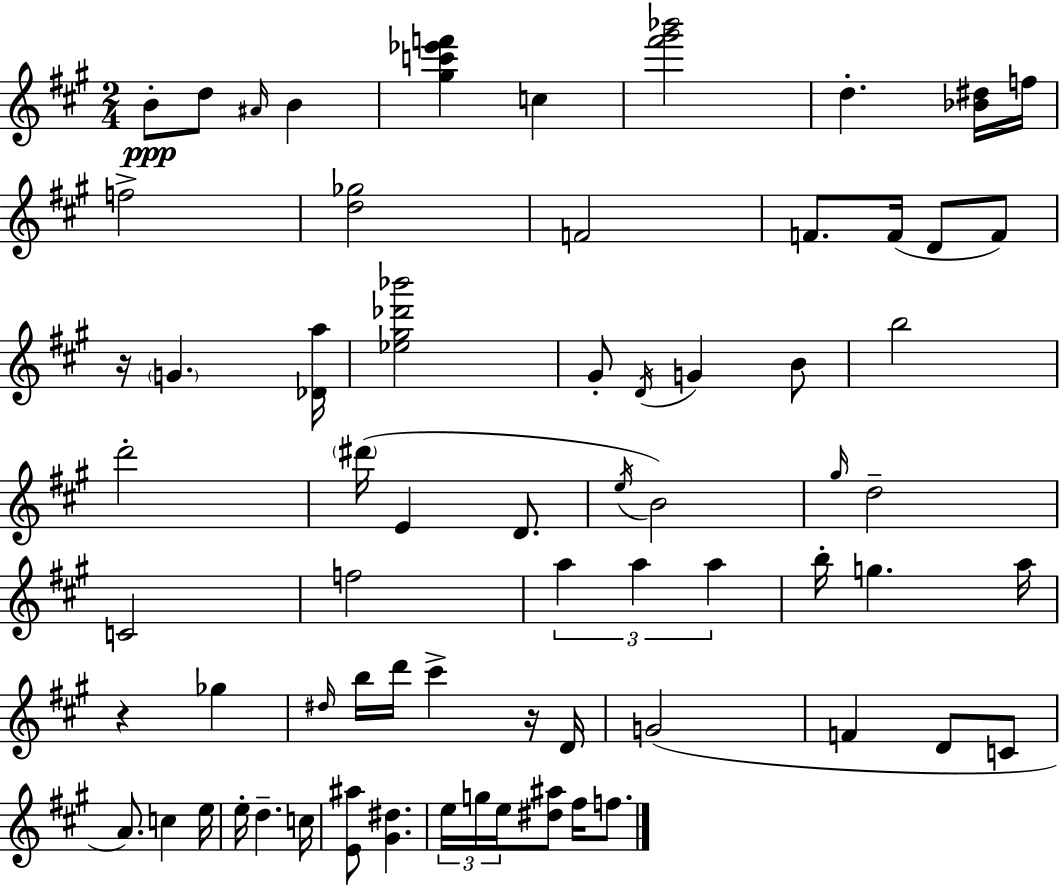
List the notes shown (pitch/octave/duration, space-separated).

B4/e D5/e {A#4/s} B4/q [G#5,C6,Eb6,F6]/q C5/q [F#6,G#6,Bb6]/h D5/q. [Bb4,D#5]/s F5/s F5/h [D5,Gb5]/h F4/h F4/e. F4/s D4/e F4/e R/s G4/q. [Db4,A5]/s [Eb5,G#5,Db6,Bb6]/h G#4/e {D4/s} G4/q B4/e B5/h D6/h D#6/s E4/q D4/e. {E5/s} B4/h {G#5/s} D5/h C4/h F5/h 3(A5/q A5/q A5/q) B5/s G5/q. A5/s R/q Gb5/q {D#5/s} B5/s D6/s C#6/q R/s D4/s G4/h F4/q D4/e C4/e A4/e. C5/q E5/s E5/s D5/q. C5/s [E4,A#5]/e [G#4,D#5]/q. 3(E5/s G5/s E5/s) [D#5,A#5]/e F#5/s F5/e.